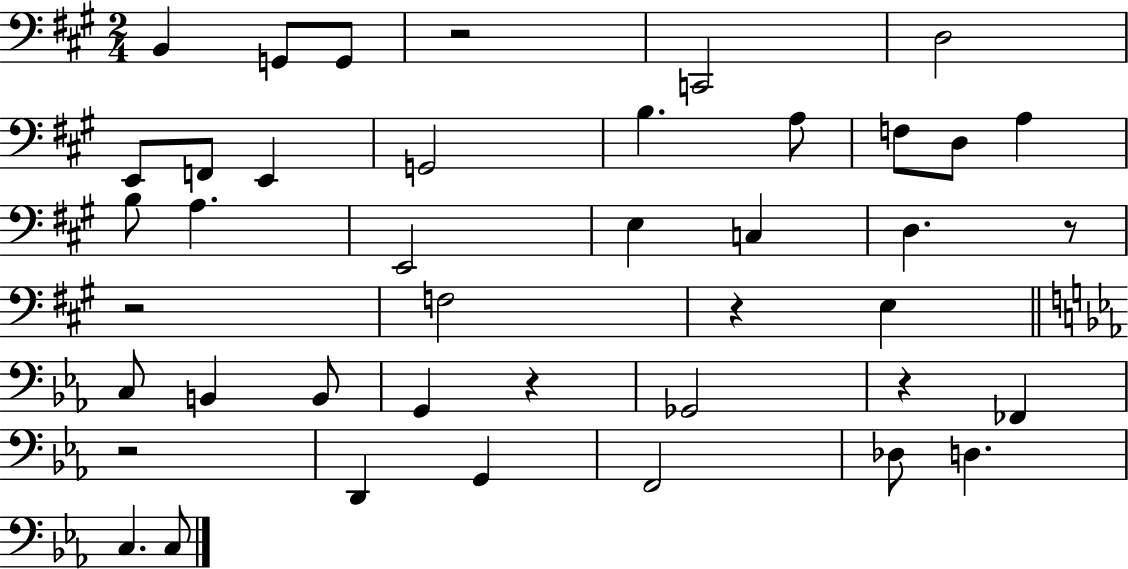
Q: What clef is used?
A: bass